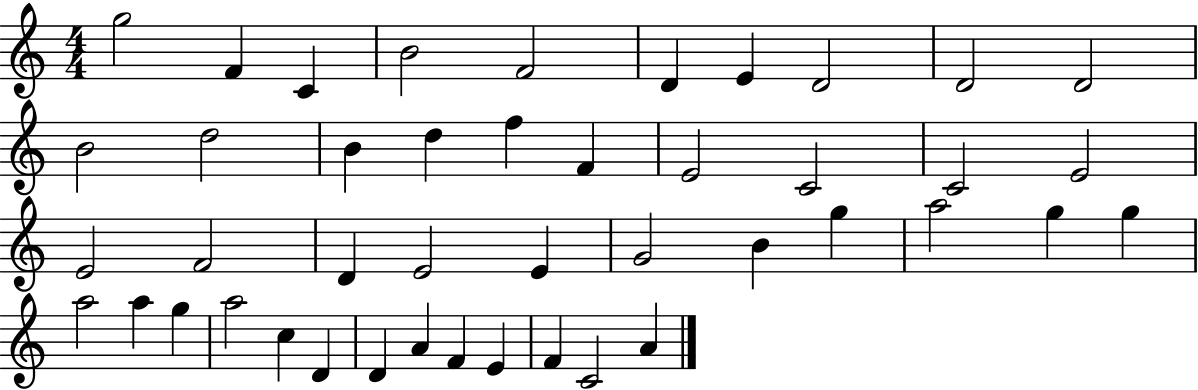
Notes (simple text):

G5/h F4/q C4/q B4/h F4/h D4/q E4/q D4/h D4/h D4/h B4/h D5/h B4/q D5/q F5/q F4/q E4/h C4/h C4/h E4/h E4/h F4/h D4/q E4/h E4/q G4/h B4/q G5/q A5/h G5/q G5/q A5/h A5/q G5/q A5/h C5/q D4/q D4/q A4/q F4/q E4/q F4/q C4/h A4/q